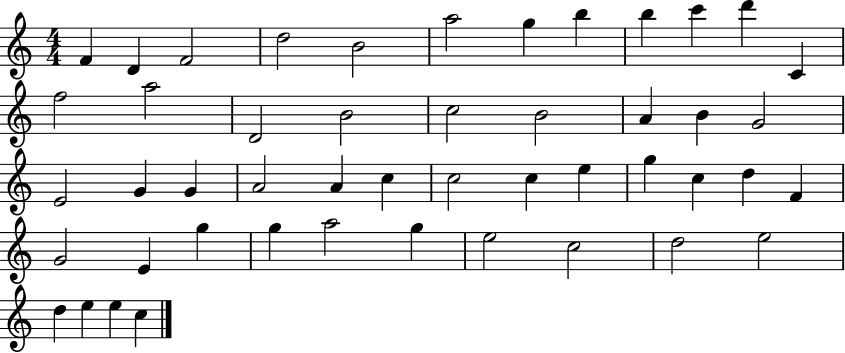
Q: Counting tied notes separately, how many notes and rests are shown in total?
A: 48